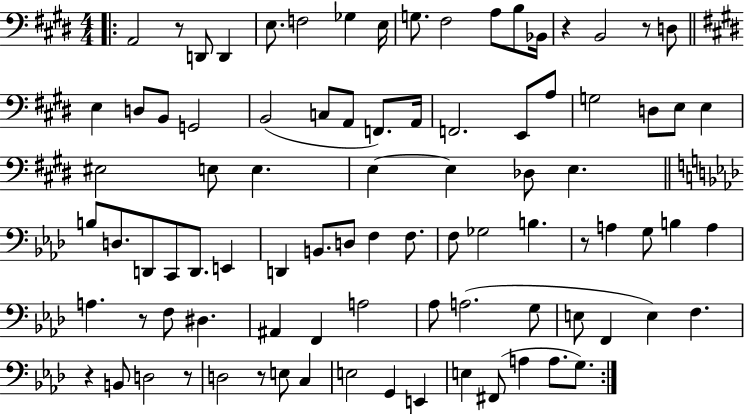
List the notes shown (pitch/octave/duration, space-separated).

A2/h R/e D2/e D2/q E3/e. F3/h Gb3/q E3/s G3/e. F#3/h A3/e B3/e Bb2/s R/q B2/h R/e D3/e E3/q D3/e B2/e G2/h B2/h C3/e A2/e F2/e. A2/s F2/h. E2/e A3/e G3/h D3/e E3/e E3/q E#3/h E3/e E3/q. E3/q E3/q Db3/e E3/q. B3/e D3/e. D2/e C2/e D2/e. E2/q D2/q B2/e. D3/e F3/q F3/e. F3/e Gb3/h B3/q. R/e A3/q G3/e B3/q A3/q A3/q. R/e F3/e D#3/q. A#2/q F2/q A3/h Ab3/e A3/h. G3/e E3/e F2/q E3/q F3/q. R/q B2/e D3/h R/e D3/h R/e E3/e C3/q E3/h G2/q E2/q E3/q F#2/e A3/q A3/e. G3/e.